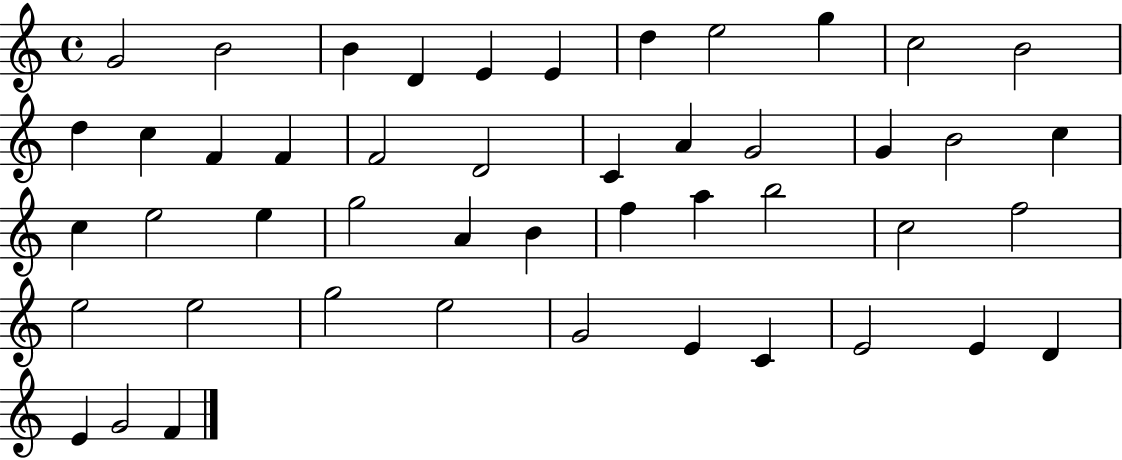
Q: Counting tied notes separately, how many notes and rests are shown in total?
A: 47